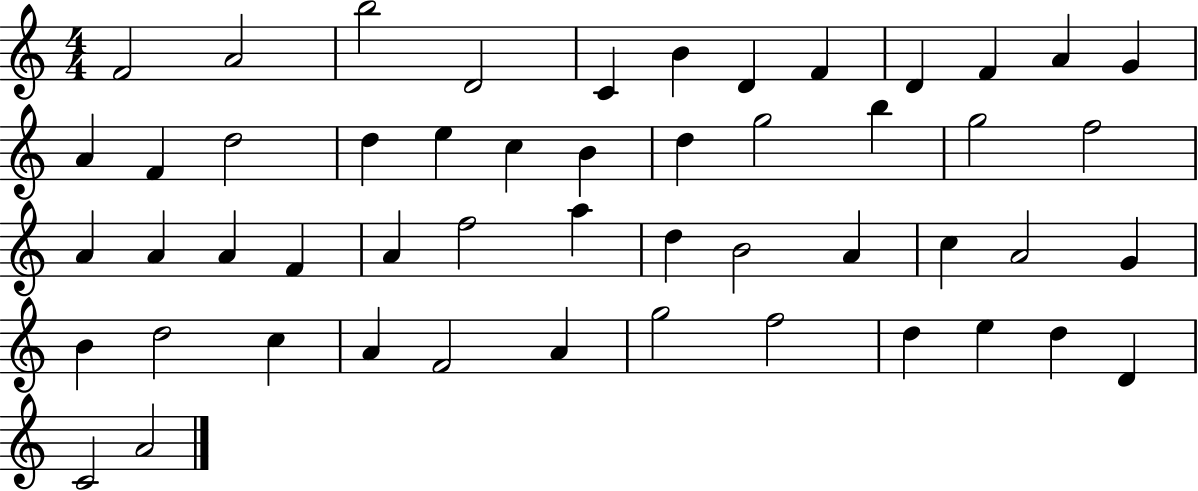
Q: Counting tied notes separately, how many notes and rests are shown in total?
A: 51